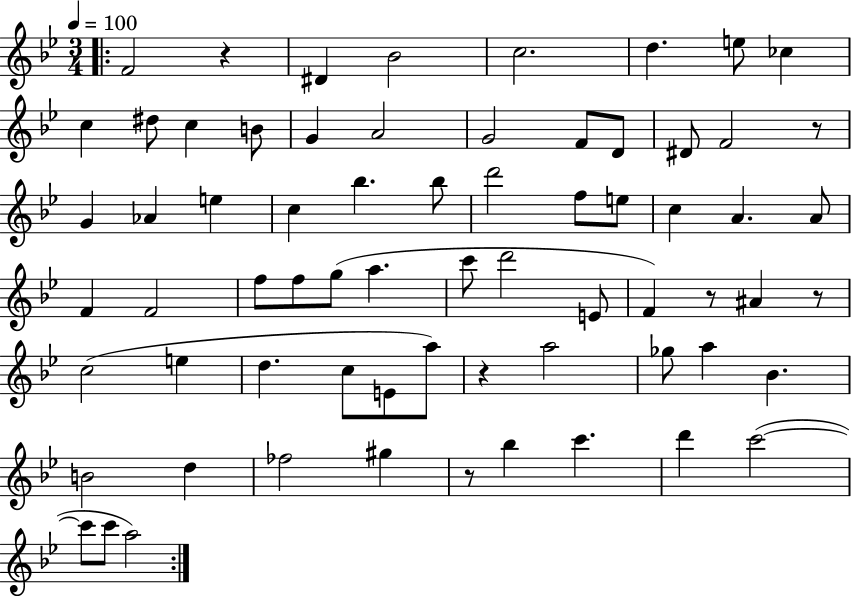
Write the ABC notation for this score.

X:1
T:
M:3/4
L:1/8
Q:1/4=100
K:Bb
|: F4 z2 | ^D2 B4 | c6 | d3 =e _c2 |
c2 ^d c2 =B | G2 A4 | G4 F D | ^D F4 z |
G2 _A2 =e2 | c2 b3 b | d'4 f =e | c2 A3 A |
F2 F4 | f f (g a3 | c' d'4 =E | F2) z ^A2 z |
(c4 =e2 | d3 c =E a) | z2 a4 | _g a2 B3 |
=B4 d2 | _f4 ^g2 | z b2 c'3 | d'2 (c'4- |
c' c' a4) :|